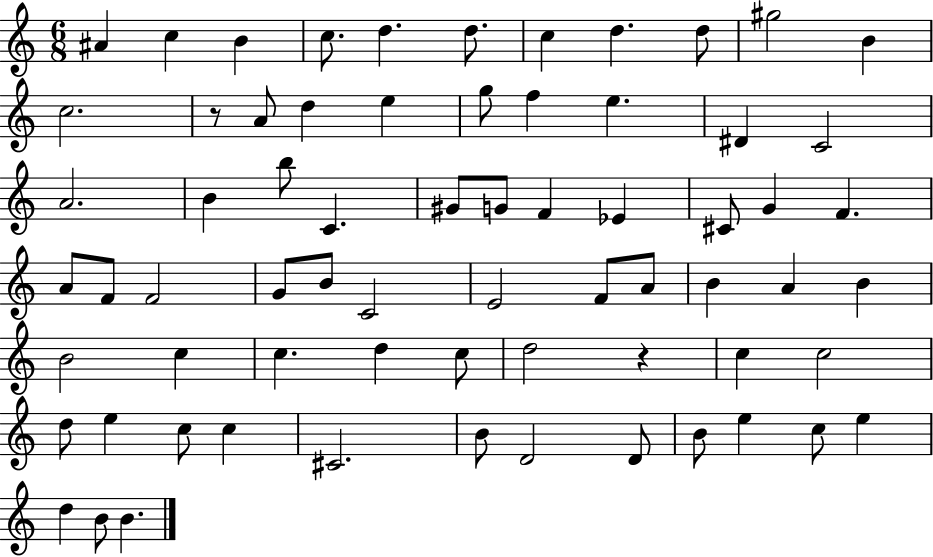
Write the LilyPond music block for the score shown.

{
  \clef treble
  \numericTimeSignature
  \time 6/8
  \key c \major
  ais'4 c''4 b'4 | c''8. d''4. d''8. | c''4 d''4. d''8 | gis''2 b'4 | \break c''2. | r8 a'8 d''4 e''4 | g''8 f''4 e''4. | dis'4 c'2 | \break a'2. | b'4 b''8 c'4. | gis'8 g'8 f'4 ees'4 | cis'8 g'4 f'4. | \break a'8 f'8 f'2 | g'8 b'8 c'2 | e'2 f'8 a'8 | b'4 a'4 b'4 | \break b'2 c''4 | c''4. d''4 c''8 | d''2 r4 | c''4 c''2 | \break d''8 e''4 c''8 c''4 | cis'2. | b'8 d'2 d'8 | b'8 e''4 c''8 e''4 | \break d''4 b'8 b'4. | \bar "|."
}